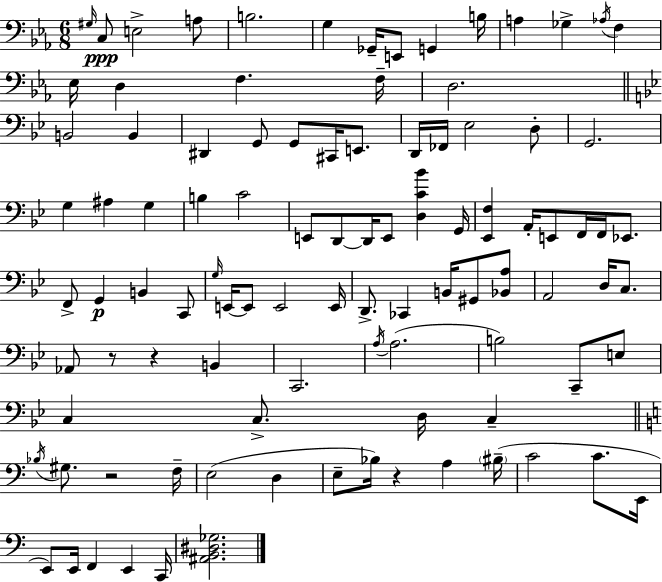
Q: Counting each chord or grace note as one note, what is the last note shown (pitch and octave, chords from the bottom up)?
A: [A#2,B2,D#3,Gb3]